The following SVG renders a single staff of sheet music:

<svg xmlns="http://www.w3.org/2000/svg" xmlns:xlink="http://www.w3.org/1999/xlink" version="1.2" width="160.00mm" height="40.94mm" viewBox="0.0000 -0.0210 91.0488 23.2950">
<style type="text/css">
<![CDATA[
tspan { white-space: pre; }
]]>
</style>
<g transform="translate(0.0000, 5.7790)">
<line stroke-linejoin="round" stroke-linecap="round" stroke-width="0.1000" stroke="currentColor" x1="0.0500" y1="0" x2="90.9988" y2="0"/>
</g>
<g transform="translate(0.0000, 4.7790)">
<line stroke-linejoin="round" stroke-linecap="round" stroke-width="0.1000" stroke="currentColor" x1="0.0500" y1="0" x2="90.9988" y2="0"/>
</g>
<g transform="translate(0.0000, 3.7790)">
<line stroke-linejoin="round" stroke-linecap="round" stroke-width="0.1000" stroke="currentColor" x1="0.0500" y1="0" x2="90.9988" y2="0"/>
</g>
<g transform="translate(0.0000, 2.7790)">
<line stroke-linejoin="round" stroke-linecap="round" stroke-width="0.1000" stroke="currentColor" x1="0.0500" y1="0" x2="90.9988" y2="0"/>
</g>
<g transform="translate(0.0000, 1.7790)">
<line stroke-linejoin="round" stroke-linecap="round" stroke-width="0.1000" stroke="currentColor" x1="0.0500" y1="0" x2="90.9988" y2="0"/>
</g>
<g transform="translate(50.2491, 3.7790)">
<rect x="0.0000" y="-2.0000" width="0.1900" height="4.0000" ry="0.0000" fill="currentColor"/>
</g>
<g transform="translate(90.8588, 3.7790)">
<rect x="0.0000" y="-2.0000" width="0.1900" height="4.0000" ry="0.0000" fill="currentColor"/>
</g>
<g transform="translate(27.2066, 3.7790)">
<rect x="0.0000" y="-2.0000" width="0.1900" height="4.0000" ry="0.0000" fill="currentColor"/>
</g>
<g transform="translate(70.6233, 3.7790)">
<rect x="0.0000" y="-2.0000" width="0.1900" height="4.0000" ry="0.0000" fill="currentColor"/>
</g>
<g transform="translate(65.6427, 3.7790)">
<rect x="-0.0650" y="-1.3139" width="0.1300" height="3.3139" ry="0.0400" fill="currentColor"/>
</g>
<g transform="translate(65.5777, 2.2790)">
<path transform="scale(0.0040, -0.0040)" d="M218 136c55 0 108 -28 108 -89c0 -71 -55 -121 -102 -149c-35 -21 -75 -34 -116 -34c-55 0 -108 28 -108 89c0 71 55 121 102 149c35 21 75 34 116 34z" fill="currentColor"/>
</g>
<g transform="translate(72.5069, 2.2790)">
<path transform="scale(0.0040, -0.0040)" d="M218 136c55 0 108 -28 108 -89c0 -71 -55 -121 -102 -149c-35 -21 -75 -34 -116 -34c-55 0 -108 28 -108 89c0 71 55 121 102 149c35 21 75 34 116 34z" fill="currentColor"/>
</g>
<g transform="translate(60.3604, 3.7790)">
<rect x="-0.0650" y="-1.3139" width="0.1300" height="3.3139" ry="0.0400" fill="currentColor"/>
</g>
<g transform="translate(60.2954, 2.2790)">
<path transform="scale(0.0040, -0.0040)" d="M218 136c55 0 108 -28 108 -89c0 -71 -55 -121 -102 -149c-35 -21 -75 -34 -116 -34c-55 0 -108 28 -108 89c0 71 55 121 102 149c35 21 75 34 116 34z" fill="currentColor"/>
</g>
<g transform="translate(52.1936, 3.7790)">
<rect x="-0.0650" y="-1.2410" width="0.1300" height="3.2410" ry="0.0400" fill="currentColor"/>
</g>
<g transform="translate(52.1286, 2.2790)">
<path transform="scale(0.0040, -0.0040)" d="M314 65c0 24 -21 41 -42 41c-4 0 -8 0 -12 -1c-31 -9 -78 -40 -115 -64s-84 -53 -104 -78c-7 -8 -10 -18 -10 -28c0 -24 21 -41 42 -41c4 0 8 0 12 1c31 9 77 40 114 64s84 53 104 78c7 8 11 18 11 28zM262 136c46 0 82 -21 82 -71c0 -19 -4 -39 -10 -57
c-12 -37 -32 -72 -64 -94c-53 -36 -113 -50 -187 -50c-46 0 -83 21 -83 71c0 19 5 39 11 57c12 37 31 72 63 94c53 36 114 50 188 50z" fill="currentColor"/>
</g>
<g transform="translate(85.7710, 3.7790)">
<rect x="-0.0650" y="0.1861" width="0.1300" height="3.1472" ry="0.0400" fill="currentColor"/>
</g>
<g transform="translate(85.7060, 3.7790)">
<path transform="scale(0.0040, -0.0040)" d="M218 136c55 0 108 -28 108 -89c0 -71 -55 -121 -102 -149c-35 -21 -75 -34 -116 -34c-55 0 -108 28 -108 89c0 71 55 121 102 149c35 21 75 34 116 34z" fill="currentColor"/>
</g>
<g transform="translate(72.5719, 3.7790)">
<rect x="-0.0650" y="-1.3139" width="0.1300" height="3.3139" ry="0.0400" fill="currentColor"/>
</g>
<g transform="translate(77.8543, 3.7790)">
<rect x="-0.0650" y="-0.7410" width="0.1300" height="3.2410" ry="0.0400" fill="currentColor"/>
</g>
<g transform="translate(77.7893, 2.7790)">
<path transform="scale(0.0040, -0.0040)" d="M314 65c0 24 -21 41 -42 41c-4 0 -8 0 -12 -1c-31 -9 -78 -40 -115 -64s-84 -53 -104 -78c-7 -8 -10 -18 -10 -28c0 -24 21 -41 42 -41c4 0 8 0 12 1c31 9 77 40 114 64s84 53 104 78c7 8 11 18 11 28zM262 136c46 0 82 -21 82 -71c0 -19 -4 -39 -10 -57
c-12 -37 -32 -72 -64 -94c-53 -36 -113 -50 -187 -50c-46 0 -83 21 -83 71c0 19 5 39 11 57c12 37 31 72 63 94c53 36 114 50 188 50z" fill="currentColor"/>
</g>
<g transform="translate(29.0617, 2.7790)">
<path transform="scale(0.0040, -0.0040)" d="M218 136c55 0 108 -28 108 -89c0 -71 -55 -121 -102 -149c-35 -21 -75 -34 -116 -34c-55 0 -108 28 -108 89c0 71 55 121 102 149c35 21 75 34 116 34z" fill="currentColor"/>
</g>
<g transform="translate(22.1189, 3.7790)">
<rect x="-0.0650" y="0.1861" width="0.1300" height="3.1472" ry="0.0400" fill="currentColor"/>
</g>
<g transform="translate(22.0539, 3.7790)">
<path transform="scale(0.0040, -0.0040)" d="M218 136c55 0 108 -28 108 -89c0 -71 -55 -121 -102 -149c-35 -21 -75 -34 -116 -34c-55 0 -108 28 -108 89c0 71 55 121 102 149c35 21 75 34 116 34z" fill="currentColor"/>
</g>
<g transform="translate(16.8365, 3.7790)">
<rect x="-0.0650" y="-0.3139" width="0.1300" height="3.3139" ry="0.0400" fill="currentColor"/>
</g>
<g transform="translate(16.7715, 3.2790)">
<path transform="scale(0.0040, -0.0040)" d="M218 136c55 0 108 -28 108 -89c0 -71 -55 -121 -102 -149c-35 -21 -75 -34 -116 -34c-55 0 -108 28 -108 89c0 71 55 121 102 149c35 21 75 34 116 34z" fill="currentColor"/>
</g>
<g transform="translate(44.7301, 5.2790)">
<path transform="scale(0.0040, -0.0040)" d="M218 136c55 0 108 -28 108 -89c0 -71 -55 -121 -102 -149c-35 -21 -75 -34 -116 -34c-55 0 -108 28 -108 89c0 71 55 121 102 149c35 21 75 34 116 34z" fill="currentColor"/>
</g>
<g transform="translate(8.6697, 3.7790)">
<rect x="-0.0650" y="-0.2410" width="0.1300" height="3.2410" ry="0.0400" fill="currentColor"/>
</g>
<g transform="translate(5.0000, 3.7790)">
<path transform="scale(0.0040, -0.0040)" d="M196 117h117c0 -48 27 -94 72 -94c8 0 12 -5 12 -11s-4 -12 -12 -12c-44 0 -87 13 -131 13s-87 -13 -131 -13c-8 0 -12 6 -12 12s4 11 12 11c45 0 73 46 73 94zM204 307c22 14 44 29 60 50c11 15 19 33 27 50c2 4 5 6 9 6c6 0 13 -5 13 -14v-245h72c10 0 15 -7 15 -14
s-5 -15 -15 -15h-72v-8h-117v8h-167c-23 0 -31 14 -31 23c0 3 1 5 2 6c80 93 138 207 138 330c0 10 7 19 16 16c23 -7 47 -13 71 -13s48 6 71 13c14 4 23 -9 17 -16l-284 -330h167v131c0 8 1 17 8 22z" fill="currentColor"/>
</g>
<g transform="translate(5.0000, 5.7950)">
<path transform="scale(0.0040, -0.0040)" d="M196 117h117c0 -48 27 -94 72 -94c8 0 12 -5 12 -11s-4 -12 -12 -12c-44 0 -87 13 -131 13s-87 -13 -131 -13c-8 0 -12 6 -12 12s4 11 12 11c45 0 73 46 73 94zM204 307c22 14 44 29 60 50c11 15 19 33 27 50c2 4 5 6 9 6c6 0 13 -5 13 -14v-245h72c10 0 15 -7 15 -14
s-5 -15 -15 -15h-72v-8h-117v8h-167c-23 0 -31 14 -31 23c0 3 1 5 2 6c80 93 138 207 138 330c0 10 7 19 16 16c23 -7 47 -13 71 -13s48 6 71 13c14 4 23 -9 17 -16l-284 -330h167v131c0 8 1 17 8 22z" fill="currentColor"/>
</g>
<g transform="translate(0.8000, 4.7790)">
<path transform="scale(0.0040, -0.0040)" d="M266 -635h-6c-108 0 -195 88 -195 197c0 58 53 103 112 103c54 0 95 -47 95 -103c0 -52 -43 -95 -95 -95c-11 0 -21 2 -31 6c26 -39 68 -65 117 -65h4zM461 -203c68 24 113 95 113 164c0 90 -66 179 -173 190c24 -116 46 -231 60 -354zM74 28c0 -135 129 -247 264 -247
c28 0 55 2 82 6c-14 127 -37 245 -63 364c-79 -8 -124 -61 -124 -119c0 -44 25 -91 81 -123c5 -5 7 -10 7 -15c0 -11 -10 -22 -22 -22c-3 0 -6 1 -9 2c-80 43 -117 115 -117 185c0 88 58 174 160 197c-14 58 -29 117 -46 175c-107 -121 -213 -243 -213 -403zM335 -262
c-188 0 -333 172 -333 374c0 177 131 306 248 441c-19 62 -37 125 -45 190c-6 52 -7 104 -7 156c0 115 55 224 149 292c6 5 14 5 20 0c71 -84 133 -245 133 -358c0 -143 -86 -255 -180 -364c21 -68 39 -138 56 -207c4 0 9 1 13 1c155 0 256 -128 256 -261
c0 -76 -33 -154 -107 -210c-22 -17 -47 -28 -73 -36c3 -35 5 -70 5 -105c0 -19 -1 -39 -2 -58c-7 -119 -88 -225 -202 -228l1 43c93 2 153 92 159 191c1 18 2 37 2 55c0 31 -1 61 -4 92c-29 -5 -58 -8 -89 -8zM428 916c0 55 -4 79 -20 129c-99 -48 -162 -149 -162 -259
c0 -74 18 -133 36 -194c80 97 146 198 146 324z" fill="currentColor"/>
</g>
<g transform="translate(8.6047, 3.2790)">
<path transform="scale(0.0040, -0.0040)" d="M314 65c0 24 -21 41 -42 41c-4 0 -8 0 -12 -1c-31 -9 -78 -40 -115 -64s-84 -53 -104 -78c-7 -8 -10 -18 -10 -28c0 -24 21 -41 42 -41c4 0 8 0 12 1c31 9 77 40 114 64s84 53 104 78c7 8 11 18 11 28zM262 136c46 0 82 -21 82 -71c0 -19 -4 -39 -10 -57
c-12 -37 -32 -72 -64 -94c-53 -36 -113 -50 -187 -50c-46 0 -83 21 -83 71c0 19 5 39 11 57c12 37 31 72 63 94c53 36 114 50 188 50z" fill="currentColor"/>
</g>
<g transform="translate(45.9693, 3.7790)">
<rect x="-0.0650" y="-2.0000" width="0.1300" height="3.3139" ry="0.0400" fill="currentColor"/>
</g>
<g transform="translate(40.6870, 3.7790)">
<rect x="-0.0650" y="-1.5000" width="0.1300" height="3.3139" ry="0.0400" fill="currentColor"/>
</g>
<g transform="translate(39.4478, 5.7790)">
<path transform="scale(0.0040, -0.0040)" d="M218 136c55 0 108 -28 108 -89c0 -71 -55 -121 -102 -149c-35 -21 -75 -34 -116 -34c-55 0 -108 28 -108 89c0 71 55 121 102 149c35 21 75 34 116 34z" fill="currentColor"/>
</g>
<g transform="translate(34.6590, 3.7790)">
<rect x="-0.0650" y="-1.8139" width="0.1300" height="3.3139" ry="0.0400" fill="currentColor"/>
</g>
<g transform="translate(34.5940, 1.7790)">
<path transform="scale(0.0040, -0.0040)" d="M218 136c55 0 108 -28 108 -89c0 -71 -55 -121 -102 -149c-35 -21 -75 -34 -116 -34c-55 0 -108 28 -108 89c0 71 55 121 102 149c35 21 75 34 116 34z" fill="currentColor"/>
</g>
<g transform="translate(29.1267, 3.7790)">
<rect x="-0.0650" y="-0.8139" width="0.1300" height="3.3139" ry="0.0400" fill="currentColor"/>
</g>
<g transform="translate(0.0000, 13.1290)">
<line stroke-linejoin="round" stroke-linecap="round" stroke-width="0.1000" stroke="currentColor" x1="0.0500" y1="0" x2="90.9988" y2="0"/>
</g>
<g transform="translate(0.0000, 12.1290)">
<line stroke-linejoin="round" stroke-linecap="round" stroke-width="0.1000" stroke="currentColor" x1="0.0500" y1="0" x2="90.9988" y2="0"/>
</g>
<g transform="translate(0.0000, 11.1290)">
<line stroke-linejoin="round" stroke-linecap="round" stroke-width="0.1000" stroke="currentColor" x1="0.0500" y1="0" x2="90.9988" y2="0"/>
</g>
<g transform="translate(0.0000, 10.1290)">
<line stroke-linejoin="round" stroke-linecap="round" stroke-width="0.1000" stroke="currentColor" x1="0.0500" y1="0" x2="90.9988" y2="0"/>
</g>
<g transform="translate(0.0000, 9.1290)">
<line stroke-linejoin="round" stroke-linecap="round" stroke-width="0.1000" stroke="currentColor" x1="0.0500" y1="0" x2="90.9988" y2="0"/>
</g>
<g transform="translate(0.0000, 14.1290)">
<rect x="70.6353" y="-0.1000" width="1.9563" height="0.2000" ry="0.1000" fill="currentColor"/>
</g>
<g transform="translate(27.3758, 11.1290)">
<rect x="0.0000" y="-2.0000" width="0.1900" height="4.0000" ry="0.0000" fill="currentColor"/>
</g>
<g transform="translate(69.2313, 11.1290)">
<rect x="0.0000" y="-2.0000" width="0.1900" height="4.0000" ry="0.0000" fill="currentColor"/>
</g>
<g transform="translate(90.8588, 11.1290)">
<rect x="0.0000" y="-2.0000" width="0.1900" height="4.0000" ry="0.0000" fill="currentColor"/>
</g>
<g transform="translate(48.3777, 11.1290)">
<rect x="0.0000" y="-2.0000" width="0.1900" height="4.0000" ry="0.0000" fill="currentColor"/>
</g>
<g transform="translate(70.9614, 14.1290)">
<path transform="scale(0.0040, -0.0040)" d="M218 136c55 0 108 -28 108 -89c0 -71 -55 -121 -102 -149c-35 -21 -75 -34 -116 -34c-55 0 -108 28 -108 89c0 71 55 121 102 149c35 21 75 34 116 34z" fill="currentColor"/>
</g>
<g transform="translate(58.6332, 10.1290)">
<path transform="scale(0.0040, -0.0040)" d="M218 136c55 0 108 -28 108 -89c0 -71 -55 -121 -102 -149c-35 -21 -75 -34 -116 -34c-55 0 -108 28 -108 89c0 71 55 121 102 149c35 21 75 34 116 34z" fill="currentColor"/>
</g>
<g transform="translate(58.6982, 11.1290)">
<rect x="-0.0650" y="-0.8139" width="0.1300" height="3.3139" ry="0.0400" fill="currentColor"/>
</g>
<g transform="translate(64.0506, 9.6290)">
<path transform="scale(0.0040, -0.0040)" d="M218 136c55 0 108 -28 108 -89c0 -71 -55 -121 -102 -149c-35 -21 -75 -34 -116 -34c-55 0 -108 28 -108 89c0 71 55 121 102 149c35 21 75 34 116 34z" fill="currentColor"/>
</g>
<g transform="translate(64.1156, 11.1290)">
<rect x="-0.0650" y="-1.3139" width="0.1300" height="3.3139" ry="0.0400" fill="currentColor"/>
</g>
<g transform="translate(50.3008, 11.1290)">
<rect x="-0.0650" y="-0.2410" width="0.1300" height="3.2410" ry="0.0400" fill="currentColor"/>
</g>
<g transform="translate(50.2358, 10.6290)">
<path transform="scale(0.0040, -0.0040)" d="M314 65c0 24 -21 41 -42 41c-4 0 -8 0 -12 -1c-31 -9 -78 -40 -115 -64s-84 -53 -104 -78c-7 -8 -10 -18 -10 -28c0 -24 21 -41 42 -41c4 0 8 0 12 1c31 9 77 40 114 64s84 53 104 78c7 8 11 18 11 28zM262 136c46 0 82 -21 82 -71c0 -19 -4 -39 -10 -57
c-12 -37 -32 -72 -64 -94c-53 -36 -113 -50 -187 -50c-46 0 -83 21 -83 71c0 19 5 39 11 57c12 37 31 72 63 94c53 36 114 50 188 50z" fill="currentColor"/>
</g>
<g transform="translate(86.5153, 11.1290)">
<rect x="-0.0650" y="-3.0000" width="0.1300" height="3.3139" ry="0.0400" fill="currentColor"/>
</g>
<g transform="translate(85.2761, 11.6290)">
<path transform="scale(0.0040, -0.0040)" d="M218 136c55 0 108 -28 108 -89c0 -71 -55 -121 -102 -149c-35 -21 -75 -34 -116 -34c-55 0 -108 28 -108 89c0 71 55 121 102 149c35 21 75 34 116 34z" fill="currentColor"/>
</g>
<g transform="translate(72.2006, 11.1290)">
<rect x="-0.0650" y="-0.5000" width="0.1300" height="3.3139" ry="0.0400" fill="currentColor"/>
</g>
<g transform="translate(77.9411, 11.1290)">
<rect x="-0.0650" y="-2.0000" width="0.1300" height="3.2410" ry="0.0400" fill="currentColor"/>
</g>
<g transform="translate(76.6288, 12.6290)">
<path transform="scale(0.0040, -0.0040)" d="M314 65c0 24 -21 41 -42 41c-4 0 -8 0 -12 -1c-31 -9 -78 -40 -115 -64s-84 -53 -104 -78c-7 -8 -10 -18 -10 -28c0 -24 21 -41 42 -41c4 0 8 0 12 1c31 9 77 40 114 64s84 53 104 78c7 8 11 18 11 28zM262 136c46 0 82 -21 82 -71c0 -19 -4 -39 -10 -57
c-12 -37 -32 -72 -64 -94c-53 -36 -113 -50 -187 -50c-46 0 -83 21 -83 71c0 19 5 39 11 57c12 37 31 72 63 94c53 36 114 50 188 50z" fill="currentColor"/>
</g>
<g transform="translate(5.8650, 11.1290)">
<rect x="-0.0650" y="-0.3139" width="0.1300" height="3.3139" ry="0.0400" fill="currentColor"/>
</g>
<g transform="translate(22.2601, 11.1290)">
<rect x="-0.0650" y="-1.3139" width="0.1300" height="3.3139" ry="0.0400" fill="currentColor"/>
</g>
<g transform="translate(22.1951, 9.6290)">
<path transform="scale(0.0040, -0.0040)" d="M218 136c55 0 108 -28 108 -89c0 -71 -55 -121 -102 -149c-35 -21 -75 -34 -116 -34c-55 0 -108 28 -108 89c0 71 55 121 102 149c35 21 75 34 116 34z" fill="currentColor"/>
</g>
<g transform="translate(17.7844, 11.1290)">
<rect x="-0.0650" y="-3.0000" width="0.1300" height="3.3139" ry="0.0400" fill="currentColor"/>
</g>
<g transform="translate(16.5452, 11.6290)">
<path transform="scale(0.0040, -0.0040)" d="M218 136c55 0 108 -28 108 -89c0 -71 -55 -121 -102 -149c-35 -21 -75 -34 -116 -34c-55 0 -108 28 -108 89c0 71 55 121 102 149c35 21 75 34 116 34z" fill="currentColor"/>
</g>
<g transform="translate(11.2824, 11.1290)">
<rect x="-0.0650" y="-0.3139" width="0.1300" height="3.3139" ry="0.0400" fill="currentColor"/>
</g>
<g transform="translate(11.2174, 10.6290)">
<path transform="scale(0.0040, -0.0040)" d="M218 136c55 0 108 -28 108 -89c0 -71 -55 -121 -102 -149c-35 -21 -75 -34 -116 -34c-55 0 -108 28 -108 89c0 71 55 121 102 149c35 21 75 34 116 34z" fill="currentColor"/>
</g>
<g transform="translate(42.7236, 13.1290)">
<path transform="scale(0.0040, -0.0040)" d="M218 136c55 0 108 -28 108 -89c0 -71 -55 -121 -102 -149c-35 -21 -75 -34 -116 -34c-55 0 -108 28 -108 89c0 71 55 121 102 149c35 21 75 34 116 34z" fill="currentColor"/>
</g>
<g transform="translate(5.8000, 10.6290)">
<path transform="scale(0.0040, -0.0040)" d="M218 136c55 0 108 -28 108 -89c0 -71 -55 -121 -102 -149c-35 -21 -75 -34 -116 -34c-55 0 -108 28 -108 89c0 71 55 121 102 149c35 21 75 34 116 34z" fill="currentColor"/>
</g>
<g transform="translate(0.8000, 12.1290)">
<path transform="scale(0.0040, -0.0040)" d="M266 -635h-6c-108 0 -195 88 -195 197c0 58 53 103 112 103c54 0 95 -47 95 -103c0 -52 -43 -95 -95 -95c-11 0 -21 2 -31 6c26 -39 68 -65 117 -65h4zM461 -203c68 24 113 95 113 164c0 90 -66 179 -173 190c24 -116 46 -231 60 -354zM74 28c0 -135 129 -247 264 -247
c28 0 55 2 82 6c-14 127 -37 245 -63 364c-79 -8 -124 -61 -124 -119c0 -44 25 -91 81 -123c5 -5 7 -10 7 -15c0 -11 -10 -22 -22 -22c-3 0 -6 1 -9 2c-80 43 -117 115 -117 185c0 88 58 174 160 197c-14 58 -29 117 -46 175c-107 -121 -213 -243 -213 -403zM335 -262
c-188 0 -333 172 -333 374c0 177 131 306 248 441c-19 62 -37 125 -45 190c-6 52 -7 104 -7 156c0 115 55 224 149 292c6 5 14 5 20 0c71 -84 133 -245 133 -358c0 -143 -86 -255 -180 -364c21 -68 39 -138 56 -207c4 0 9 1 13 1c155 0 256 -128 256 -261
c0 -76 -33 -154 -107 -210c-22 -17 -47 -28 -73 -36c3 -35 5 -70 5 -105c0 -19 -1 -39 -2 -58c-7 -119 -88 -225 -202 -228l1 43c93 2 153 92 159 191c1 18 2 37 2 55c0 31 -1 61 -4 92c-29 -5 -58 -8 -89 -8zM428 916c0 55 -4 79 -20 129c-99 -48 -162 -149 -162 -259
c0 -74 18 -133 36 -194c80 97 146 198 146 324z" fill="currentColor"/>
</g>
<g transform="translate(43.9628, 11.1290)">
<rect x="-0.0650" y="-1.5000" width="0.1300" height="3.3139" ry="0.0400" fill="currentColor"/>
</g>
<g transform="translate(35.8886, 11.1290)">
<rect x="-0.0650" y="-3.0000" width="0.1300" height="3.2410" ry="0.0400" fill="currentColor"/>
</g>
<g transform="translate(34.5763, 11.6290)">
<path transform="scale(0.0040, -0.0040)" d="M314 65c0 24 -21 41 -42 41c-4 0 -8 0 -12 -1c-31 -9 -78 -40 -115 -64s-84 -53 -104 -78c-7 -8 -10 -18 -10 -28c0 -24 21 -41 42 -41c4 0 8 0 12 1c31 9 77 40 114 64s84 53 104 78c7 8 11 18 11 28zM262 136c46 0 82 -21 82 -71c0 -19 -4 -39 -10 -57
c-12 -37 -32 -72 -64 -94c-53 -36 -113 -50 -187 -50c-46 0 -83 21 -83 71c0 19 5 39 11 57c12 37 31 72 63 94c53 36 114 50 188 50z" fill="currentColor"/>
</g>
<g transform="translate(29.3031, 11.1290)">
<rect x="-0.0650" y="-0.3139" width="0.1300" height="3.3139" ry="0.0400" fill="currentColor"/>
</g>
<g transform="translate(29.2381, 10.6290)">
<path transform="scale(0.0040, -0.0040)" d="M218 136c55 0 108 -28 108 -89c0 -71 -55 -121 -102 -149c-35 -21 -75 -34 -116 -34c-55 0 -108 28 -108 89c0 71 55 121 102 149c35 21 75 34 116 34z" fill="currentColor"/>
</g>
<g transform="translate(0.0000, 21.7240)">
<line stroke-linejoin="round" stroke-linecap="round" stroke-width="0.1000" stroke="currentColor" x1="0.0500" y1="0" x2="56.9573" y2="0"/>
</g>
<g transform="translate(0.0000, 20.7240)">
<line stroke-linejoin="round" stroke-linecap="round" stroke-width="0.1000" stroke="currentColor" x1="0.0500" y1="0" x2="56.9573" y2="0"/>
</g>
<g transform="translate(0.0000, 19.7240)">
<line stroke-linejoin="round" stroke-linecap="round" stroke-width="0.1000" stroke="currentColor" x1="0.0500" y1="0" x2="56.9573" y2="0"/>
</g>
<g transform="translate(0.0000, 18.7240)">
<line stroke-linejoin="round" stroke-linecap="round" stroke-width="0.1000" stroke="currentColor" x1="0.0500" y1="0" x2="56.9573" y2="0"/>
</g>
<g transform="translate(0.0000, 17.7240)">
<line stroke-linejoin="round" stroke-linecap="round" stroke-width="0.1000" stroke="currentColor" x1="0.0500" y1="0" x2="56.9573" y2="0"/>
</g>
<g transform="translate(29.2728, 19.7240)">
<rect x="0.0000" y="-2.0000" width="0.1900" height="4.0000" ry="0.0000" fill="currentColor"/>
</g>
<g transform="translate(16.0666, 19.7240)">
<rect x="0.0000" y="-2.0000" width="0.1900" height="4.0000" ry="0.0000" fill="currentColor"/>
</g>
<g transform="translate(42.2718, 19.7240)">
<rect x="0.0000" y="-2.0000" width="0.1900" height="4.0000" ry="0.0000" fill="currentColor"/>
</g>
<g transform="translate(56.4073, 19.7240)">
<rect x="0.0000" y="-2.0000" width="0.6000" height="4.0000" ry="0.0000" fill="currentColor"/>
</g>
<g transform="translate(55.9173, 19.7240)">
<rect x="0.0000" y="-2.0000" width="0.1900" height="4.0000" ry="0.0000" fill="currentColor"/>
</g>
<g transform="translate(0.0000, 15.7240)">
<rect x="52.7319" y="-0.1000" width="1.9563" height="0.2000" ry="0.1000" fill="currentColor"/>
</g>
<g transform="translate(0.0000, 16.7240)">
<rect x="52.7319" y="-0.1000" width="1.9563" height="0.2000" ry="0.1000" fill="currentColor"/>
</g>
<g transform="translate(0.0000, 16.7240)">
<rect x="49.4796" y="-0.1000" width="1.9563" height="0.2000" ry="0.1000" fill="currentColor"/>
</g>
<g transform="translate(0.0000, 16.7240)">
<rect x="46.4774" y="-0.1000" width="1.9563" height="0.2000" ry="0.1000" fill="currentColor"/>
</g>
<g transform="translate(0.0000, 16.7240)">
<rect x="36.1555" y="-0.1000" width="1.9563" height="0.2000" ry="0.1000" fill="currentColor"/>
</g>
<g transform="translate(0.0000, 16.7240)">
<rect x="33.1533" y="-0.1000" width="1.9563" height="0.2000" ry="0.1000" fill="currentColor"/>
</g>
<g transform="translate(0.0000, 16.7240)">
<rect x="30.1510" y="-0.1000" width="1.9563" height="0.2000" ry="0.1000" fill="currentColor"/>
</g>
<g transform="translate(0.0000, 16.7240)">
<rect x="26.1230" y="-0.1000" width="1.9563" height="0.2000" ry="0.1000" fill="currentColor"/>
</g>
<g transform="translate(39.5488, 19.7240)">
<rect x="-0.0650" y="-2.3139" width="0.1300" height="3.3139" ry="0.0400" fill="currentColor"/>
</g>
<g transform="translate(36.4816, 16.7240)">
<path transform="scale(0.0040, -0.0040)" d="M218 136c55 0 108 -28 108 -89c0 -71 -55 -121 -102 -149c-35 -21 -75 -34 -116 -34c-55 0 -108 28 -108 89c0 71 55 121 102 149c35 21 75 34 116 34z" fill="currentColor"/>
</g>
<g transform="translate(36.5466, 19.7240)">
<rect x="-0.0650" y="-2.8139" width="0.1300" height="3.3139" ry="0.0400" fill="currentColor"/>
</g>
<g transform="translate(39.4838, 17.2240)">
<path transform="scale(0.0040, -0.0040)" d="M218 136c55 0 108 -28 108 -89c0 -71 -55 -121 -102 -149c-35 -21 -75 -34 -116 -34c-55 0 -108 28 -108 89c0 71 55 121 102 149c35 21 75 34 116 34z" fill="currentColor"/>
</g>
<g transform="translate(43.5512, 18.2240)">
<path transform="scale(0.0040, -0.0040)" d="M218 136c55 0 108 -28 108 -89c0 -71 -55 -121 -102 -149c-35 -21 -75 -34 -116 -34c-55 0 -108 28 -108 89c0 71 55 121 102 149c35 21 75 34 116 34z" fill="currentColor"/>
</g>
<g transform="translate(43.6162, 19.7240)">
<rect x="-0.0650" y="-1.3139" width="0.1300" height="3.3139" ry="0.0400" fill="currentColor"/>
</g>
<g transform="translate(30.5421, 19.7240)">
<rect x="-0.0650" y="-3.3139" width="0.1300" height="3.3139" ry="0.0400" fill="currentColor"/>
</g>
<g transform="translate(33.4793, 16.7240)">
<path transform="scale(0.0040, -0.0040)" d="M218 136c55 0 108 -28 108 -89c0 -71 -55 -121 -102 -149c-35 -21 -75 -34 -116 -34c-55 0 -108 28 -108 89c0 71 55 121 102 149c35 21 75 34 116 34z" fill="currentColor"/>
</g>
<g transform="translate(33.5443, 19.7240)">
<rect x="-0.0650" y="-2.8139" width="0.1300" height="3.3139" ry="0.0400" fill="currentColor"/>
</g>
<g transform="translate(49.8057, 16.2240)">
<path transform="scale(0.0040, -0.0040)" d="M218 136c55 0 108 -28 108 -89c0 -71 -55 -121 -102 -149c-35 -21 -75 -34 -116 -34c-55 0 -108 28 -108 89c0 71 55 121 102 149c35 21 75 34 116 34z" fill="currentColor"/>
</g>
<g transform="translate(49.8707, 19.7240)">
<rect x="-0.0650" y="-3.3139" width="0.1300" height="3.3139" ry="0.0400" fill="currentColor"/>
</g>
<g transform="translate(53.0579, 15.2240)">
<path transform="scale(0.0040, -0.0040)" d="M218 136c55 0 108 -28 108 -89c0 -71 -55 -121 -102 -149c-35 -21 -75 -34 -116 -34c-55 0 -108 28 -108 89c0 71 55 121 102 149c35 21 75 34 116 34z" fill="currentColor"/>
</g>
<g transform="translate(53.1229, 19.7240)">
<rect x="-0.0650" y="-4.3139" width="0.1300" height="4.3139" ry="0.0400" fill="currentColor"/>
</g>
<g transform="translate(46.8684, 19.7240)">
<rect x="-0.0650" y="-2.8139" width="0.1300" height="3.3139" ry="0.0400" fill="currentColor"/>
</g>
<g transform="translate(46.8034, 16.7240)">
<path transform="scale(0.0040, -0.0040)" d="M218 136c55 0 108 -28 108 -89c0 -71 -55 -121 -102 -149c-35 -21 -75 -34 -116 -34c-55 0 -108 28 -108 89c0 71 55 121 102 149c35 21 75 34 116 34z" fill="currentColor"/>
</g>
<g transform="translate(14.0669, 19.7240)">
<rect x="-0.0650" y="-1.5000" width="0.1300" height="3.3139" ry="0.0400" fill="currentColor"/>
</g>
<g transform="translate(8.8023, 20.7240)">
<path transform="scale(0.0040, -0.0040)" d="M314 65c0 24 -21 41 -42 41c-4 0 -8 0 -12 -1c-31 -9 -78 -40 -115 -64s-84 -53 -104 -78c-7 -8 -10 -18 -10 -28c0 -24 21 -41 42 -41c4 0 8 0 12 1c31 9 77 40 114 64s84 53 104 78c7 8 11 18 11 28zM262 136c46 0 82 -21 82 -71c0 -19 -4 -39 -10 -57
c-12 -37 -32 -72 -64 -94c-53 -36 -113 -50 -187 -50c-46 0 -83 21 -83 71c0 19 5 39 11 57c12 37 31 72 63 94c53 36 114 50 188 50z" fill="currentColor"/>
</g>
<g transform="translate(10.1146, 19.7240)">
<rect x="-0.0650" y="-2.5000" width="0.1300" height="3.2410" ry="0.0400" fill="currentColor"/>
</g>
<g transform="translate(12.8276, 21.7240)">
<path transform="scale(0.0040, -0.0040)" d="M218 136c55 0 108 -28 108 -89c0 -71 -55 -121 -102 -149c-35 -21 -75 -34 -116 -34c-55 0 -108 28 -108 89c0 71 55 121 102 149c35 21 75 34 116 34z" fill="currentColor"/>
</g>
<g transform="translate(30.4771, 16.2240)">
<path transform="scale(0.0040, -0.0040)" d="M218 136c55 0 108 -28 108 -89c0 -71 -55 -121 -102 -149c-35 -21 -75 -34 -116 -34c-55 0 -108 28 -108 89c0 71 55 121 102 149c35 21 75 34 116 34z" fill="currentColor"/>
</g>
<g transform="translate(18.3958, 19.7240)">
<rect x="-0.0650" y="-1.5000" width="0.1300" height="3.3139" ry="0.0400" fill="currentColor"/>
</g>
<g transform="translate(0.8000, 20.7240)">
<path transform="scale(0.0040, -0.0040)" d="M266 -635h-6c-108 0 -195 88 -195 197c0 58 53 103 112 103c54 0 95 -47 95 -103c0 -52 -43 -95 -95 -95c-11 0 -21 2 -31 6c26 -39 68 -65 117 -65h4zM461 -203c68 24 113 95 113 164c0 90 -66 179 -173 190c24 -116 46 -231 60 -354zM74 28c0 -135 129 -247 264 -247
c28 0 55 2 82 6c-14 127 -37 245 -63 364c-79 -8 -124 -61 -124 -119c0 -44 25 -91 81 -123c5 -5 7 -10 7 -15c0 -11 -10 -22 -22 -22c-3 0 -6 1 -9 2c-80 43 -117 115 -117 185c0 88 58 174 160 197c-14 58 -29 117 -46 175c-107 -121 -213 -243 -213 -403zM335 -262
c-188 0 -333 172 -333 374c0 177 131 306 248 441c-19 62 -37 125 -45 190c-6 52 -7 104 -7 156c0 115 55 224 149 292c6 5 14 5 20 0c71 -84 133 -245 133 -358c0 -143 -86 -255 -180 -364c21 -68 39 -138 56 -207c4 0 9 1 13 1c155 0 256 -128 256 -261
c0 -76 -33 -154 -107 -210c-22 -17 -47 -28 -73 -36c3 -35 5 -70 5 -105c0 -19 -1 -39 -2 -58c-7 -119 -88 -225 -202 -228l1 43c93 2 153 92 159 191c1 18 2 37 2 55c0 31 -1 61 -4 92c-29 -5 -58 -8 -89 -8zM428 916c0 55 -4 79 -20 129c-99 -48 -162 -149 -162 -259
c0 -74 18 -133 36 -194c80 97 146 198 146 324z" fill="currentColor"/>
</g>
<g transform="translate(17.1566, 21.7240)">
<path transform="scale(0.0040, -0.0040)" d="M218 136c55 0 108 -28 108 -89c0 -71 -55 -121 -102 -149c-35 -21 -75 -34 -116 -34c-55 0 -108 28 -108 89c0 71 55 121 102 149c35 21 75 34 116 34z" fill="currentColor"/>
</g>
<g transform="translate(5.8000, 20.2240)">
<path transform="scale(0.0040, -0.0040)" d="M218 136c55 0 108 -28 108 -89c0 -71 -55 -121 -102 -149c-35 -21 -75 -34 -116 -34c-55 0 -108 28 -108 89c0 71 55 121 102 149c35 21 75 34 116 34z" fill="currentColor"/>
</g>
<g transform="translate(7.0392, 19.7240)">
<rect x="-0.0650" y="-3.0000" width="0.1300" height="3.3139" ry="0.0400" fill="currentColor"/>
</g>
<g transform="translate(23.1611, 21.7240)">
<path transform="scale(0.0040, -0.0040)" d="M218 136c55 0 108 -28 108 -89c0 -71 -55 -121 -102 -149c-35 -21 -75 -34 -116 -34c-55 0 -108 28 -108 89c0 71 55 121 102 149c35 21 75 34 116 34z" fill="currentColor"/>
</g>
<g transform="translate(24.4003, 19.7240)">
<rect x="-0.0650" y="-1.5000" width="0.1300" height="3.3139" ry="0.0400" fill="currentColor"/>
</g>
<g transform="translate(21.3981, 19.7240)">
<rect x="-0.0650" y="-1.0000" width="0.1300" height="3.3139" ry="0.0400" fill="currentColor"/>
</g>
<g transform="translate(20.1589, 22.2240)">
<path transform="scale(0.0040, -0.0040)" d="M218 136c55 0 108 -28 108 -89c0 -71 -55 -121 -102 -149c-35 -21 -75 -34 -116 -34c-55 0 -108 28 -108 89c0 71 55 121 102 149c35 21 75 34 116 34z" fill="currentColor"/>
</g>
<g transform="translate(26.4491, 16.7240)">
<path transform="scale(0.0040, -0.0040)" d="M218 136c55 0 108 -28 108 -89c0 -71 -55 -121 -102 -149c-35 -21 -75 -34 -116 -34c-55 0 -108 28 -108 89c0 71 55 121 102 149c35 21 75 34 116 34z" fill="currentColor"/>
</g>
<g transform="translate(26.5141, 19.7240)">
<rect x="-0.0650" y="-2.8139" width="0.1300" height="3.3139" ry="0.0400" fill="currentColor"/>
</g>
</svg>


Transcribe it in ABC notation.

X:1
T:
M:4/4
L:1/8
K:C
c4 c2 B2 | d2 f2 E2 F2 | e4 e2 e2 | e2 d4 B2 |
c2 c2 A2 e2 | c2 A4 E2 | c4 d2 e2 | C2 F4 A2 |
A2 G4 E2 | E2 D2 E2 a2 | b2 a2 a2 g2 | e2 a2 b2 d'2 |]